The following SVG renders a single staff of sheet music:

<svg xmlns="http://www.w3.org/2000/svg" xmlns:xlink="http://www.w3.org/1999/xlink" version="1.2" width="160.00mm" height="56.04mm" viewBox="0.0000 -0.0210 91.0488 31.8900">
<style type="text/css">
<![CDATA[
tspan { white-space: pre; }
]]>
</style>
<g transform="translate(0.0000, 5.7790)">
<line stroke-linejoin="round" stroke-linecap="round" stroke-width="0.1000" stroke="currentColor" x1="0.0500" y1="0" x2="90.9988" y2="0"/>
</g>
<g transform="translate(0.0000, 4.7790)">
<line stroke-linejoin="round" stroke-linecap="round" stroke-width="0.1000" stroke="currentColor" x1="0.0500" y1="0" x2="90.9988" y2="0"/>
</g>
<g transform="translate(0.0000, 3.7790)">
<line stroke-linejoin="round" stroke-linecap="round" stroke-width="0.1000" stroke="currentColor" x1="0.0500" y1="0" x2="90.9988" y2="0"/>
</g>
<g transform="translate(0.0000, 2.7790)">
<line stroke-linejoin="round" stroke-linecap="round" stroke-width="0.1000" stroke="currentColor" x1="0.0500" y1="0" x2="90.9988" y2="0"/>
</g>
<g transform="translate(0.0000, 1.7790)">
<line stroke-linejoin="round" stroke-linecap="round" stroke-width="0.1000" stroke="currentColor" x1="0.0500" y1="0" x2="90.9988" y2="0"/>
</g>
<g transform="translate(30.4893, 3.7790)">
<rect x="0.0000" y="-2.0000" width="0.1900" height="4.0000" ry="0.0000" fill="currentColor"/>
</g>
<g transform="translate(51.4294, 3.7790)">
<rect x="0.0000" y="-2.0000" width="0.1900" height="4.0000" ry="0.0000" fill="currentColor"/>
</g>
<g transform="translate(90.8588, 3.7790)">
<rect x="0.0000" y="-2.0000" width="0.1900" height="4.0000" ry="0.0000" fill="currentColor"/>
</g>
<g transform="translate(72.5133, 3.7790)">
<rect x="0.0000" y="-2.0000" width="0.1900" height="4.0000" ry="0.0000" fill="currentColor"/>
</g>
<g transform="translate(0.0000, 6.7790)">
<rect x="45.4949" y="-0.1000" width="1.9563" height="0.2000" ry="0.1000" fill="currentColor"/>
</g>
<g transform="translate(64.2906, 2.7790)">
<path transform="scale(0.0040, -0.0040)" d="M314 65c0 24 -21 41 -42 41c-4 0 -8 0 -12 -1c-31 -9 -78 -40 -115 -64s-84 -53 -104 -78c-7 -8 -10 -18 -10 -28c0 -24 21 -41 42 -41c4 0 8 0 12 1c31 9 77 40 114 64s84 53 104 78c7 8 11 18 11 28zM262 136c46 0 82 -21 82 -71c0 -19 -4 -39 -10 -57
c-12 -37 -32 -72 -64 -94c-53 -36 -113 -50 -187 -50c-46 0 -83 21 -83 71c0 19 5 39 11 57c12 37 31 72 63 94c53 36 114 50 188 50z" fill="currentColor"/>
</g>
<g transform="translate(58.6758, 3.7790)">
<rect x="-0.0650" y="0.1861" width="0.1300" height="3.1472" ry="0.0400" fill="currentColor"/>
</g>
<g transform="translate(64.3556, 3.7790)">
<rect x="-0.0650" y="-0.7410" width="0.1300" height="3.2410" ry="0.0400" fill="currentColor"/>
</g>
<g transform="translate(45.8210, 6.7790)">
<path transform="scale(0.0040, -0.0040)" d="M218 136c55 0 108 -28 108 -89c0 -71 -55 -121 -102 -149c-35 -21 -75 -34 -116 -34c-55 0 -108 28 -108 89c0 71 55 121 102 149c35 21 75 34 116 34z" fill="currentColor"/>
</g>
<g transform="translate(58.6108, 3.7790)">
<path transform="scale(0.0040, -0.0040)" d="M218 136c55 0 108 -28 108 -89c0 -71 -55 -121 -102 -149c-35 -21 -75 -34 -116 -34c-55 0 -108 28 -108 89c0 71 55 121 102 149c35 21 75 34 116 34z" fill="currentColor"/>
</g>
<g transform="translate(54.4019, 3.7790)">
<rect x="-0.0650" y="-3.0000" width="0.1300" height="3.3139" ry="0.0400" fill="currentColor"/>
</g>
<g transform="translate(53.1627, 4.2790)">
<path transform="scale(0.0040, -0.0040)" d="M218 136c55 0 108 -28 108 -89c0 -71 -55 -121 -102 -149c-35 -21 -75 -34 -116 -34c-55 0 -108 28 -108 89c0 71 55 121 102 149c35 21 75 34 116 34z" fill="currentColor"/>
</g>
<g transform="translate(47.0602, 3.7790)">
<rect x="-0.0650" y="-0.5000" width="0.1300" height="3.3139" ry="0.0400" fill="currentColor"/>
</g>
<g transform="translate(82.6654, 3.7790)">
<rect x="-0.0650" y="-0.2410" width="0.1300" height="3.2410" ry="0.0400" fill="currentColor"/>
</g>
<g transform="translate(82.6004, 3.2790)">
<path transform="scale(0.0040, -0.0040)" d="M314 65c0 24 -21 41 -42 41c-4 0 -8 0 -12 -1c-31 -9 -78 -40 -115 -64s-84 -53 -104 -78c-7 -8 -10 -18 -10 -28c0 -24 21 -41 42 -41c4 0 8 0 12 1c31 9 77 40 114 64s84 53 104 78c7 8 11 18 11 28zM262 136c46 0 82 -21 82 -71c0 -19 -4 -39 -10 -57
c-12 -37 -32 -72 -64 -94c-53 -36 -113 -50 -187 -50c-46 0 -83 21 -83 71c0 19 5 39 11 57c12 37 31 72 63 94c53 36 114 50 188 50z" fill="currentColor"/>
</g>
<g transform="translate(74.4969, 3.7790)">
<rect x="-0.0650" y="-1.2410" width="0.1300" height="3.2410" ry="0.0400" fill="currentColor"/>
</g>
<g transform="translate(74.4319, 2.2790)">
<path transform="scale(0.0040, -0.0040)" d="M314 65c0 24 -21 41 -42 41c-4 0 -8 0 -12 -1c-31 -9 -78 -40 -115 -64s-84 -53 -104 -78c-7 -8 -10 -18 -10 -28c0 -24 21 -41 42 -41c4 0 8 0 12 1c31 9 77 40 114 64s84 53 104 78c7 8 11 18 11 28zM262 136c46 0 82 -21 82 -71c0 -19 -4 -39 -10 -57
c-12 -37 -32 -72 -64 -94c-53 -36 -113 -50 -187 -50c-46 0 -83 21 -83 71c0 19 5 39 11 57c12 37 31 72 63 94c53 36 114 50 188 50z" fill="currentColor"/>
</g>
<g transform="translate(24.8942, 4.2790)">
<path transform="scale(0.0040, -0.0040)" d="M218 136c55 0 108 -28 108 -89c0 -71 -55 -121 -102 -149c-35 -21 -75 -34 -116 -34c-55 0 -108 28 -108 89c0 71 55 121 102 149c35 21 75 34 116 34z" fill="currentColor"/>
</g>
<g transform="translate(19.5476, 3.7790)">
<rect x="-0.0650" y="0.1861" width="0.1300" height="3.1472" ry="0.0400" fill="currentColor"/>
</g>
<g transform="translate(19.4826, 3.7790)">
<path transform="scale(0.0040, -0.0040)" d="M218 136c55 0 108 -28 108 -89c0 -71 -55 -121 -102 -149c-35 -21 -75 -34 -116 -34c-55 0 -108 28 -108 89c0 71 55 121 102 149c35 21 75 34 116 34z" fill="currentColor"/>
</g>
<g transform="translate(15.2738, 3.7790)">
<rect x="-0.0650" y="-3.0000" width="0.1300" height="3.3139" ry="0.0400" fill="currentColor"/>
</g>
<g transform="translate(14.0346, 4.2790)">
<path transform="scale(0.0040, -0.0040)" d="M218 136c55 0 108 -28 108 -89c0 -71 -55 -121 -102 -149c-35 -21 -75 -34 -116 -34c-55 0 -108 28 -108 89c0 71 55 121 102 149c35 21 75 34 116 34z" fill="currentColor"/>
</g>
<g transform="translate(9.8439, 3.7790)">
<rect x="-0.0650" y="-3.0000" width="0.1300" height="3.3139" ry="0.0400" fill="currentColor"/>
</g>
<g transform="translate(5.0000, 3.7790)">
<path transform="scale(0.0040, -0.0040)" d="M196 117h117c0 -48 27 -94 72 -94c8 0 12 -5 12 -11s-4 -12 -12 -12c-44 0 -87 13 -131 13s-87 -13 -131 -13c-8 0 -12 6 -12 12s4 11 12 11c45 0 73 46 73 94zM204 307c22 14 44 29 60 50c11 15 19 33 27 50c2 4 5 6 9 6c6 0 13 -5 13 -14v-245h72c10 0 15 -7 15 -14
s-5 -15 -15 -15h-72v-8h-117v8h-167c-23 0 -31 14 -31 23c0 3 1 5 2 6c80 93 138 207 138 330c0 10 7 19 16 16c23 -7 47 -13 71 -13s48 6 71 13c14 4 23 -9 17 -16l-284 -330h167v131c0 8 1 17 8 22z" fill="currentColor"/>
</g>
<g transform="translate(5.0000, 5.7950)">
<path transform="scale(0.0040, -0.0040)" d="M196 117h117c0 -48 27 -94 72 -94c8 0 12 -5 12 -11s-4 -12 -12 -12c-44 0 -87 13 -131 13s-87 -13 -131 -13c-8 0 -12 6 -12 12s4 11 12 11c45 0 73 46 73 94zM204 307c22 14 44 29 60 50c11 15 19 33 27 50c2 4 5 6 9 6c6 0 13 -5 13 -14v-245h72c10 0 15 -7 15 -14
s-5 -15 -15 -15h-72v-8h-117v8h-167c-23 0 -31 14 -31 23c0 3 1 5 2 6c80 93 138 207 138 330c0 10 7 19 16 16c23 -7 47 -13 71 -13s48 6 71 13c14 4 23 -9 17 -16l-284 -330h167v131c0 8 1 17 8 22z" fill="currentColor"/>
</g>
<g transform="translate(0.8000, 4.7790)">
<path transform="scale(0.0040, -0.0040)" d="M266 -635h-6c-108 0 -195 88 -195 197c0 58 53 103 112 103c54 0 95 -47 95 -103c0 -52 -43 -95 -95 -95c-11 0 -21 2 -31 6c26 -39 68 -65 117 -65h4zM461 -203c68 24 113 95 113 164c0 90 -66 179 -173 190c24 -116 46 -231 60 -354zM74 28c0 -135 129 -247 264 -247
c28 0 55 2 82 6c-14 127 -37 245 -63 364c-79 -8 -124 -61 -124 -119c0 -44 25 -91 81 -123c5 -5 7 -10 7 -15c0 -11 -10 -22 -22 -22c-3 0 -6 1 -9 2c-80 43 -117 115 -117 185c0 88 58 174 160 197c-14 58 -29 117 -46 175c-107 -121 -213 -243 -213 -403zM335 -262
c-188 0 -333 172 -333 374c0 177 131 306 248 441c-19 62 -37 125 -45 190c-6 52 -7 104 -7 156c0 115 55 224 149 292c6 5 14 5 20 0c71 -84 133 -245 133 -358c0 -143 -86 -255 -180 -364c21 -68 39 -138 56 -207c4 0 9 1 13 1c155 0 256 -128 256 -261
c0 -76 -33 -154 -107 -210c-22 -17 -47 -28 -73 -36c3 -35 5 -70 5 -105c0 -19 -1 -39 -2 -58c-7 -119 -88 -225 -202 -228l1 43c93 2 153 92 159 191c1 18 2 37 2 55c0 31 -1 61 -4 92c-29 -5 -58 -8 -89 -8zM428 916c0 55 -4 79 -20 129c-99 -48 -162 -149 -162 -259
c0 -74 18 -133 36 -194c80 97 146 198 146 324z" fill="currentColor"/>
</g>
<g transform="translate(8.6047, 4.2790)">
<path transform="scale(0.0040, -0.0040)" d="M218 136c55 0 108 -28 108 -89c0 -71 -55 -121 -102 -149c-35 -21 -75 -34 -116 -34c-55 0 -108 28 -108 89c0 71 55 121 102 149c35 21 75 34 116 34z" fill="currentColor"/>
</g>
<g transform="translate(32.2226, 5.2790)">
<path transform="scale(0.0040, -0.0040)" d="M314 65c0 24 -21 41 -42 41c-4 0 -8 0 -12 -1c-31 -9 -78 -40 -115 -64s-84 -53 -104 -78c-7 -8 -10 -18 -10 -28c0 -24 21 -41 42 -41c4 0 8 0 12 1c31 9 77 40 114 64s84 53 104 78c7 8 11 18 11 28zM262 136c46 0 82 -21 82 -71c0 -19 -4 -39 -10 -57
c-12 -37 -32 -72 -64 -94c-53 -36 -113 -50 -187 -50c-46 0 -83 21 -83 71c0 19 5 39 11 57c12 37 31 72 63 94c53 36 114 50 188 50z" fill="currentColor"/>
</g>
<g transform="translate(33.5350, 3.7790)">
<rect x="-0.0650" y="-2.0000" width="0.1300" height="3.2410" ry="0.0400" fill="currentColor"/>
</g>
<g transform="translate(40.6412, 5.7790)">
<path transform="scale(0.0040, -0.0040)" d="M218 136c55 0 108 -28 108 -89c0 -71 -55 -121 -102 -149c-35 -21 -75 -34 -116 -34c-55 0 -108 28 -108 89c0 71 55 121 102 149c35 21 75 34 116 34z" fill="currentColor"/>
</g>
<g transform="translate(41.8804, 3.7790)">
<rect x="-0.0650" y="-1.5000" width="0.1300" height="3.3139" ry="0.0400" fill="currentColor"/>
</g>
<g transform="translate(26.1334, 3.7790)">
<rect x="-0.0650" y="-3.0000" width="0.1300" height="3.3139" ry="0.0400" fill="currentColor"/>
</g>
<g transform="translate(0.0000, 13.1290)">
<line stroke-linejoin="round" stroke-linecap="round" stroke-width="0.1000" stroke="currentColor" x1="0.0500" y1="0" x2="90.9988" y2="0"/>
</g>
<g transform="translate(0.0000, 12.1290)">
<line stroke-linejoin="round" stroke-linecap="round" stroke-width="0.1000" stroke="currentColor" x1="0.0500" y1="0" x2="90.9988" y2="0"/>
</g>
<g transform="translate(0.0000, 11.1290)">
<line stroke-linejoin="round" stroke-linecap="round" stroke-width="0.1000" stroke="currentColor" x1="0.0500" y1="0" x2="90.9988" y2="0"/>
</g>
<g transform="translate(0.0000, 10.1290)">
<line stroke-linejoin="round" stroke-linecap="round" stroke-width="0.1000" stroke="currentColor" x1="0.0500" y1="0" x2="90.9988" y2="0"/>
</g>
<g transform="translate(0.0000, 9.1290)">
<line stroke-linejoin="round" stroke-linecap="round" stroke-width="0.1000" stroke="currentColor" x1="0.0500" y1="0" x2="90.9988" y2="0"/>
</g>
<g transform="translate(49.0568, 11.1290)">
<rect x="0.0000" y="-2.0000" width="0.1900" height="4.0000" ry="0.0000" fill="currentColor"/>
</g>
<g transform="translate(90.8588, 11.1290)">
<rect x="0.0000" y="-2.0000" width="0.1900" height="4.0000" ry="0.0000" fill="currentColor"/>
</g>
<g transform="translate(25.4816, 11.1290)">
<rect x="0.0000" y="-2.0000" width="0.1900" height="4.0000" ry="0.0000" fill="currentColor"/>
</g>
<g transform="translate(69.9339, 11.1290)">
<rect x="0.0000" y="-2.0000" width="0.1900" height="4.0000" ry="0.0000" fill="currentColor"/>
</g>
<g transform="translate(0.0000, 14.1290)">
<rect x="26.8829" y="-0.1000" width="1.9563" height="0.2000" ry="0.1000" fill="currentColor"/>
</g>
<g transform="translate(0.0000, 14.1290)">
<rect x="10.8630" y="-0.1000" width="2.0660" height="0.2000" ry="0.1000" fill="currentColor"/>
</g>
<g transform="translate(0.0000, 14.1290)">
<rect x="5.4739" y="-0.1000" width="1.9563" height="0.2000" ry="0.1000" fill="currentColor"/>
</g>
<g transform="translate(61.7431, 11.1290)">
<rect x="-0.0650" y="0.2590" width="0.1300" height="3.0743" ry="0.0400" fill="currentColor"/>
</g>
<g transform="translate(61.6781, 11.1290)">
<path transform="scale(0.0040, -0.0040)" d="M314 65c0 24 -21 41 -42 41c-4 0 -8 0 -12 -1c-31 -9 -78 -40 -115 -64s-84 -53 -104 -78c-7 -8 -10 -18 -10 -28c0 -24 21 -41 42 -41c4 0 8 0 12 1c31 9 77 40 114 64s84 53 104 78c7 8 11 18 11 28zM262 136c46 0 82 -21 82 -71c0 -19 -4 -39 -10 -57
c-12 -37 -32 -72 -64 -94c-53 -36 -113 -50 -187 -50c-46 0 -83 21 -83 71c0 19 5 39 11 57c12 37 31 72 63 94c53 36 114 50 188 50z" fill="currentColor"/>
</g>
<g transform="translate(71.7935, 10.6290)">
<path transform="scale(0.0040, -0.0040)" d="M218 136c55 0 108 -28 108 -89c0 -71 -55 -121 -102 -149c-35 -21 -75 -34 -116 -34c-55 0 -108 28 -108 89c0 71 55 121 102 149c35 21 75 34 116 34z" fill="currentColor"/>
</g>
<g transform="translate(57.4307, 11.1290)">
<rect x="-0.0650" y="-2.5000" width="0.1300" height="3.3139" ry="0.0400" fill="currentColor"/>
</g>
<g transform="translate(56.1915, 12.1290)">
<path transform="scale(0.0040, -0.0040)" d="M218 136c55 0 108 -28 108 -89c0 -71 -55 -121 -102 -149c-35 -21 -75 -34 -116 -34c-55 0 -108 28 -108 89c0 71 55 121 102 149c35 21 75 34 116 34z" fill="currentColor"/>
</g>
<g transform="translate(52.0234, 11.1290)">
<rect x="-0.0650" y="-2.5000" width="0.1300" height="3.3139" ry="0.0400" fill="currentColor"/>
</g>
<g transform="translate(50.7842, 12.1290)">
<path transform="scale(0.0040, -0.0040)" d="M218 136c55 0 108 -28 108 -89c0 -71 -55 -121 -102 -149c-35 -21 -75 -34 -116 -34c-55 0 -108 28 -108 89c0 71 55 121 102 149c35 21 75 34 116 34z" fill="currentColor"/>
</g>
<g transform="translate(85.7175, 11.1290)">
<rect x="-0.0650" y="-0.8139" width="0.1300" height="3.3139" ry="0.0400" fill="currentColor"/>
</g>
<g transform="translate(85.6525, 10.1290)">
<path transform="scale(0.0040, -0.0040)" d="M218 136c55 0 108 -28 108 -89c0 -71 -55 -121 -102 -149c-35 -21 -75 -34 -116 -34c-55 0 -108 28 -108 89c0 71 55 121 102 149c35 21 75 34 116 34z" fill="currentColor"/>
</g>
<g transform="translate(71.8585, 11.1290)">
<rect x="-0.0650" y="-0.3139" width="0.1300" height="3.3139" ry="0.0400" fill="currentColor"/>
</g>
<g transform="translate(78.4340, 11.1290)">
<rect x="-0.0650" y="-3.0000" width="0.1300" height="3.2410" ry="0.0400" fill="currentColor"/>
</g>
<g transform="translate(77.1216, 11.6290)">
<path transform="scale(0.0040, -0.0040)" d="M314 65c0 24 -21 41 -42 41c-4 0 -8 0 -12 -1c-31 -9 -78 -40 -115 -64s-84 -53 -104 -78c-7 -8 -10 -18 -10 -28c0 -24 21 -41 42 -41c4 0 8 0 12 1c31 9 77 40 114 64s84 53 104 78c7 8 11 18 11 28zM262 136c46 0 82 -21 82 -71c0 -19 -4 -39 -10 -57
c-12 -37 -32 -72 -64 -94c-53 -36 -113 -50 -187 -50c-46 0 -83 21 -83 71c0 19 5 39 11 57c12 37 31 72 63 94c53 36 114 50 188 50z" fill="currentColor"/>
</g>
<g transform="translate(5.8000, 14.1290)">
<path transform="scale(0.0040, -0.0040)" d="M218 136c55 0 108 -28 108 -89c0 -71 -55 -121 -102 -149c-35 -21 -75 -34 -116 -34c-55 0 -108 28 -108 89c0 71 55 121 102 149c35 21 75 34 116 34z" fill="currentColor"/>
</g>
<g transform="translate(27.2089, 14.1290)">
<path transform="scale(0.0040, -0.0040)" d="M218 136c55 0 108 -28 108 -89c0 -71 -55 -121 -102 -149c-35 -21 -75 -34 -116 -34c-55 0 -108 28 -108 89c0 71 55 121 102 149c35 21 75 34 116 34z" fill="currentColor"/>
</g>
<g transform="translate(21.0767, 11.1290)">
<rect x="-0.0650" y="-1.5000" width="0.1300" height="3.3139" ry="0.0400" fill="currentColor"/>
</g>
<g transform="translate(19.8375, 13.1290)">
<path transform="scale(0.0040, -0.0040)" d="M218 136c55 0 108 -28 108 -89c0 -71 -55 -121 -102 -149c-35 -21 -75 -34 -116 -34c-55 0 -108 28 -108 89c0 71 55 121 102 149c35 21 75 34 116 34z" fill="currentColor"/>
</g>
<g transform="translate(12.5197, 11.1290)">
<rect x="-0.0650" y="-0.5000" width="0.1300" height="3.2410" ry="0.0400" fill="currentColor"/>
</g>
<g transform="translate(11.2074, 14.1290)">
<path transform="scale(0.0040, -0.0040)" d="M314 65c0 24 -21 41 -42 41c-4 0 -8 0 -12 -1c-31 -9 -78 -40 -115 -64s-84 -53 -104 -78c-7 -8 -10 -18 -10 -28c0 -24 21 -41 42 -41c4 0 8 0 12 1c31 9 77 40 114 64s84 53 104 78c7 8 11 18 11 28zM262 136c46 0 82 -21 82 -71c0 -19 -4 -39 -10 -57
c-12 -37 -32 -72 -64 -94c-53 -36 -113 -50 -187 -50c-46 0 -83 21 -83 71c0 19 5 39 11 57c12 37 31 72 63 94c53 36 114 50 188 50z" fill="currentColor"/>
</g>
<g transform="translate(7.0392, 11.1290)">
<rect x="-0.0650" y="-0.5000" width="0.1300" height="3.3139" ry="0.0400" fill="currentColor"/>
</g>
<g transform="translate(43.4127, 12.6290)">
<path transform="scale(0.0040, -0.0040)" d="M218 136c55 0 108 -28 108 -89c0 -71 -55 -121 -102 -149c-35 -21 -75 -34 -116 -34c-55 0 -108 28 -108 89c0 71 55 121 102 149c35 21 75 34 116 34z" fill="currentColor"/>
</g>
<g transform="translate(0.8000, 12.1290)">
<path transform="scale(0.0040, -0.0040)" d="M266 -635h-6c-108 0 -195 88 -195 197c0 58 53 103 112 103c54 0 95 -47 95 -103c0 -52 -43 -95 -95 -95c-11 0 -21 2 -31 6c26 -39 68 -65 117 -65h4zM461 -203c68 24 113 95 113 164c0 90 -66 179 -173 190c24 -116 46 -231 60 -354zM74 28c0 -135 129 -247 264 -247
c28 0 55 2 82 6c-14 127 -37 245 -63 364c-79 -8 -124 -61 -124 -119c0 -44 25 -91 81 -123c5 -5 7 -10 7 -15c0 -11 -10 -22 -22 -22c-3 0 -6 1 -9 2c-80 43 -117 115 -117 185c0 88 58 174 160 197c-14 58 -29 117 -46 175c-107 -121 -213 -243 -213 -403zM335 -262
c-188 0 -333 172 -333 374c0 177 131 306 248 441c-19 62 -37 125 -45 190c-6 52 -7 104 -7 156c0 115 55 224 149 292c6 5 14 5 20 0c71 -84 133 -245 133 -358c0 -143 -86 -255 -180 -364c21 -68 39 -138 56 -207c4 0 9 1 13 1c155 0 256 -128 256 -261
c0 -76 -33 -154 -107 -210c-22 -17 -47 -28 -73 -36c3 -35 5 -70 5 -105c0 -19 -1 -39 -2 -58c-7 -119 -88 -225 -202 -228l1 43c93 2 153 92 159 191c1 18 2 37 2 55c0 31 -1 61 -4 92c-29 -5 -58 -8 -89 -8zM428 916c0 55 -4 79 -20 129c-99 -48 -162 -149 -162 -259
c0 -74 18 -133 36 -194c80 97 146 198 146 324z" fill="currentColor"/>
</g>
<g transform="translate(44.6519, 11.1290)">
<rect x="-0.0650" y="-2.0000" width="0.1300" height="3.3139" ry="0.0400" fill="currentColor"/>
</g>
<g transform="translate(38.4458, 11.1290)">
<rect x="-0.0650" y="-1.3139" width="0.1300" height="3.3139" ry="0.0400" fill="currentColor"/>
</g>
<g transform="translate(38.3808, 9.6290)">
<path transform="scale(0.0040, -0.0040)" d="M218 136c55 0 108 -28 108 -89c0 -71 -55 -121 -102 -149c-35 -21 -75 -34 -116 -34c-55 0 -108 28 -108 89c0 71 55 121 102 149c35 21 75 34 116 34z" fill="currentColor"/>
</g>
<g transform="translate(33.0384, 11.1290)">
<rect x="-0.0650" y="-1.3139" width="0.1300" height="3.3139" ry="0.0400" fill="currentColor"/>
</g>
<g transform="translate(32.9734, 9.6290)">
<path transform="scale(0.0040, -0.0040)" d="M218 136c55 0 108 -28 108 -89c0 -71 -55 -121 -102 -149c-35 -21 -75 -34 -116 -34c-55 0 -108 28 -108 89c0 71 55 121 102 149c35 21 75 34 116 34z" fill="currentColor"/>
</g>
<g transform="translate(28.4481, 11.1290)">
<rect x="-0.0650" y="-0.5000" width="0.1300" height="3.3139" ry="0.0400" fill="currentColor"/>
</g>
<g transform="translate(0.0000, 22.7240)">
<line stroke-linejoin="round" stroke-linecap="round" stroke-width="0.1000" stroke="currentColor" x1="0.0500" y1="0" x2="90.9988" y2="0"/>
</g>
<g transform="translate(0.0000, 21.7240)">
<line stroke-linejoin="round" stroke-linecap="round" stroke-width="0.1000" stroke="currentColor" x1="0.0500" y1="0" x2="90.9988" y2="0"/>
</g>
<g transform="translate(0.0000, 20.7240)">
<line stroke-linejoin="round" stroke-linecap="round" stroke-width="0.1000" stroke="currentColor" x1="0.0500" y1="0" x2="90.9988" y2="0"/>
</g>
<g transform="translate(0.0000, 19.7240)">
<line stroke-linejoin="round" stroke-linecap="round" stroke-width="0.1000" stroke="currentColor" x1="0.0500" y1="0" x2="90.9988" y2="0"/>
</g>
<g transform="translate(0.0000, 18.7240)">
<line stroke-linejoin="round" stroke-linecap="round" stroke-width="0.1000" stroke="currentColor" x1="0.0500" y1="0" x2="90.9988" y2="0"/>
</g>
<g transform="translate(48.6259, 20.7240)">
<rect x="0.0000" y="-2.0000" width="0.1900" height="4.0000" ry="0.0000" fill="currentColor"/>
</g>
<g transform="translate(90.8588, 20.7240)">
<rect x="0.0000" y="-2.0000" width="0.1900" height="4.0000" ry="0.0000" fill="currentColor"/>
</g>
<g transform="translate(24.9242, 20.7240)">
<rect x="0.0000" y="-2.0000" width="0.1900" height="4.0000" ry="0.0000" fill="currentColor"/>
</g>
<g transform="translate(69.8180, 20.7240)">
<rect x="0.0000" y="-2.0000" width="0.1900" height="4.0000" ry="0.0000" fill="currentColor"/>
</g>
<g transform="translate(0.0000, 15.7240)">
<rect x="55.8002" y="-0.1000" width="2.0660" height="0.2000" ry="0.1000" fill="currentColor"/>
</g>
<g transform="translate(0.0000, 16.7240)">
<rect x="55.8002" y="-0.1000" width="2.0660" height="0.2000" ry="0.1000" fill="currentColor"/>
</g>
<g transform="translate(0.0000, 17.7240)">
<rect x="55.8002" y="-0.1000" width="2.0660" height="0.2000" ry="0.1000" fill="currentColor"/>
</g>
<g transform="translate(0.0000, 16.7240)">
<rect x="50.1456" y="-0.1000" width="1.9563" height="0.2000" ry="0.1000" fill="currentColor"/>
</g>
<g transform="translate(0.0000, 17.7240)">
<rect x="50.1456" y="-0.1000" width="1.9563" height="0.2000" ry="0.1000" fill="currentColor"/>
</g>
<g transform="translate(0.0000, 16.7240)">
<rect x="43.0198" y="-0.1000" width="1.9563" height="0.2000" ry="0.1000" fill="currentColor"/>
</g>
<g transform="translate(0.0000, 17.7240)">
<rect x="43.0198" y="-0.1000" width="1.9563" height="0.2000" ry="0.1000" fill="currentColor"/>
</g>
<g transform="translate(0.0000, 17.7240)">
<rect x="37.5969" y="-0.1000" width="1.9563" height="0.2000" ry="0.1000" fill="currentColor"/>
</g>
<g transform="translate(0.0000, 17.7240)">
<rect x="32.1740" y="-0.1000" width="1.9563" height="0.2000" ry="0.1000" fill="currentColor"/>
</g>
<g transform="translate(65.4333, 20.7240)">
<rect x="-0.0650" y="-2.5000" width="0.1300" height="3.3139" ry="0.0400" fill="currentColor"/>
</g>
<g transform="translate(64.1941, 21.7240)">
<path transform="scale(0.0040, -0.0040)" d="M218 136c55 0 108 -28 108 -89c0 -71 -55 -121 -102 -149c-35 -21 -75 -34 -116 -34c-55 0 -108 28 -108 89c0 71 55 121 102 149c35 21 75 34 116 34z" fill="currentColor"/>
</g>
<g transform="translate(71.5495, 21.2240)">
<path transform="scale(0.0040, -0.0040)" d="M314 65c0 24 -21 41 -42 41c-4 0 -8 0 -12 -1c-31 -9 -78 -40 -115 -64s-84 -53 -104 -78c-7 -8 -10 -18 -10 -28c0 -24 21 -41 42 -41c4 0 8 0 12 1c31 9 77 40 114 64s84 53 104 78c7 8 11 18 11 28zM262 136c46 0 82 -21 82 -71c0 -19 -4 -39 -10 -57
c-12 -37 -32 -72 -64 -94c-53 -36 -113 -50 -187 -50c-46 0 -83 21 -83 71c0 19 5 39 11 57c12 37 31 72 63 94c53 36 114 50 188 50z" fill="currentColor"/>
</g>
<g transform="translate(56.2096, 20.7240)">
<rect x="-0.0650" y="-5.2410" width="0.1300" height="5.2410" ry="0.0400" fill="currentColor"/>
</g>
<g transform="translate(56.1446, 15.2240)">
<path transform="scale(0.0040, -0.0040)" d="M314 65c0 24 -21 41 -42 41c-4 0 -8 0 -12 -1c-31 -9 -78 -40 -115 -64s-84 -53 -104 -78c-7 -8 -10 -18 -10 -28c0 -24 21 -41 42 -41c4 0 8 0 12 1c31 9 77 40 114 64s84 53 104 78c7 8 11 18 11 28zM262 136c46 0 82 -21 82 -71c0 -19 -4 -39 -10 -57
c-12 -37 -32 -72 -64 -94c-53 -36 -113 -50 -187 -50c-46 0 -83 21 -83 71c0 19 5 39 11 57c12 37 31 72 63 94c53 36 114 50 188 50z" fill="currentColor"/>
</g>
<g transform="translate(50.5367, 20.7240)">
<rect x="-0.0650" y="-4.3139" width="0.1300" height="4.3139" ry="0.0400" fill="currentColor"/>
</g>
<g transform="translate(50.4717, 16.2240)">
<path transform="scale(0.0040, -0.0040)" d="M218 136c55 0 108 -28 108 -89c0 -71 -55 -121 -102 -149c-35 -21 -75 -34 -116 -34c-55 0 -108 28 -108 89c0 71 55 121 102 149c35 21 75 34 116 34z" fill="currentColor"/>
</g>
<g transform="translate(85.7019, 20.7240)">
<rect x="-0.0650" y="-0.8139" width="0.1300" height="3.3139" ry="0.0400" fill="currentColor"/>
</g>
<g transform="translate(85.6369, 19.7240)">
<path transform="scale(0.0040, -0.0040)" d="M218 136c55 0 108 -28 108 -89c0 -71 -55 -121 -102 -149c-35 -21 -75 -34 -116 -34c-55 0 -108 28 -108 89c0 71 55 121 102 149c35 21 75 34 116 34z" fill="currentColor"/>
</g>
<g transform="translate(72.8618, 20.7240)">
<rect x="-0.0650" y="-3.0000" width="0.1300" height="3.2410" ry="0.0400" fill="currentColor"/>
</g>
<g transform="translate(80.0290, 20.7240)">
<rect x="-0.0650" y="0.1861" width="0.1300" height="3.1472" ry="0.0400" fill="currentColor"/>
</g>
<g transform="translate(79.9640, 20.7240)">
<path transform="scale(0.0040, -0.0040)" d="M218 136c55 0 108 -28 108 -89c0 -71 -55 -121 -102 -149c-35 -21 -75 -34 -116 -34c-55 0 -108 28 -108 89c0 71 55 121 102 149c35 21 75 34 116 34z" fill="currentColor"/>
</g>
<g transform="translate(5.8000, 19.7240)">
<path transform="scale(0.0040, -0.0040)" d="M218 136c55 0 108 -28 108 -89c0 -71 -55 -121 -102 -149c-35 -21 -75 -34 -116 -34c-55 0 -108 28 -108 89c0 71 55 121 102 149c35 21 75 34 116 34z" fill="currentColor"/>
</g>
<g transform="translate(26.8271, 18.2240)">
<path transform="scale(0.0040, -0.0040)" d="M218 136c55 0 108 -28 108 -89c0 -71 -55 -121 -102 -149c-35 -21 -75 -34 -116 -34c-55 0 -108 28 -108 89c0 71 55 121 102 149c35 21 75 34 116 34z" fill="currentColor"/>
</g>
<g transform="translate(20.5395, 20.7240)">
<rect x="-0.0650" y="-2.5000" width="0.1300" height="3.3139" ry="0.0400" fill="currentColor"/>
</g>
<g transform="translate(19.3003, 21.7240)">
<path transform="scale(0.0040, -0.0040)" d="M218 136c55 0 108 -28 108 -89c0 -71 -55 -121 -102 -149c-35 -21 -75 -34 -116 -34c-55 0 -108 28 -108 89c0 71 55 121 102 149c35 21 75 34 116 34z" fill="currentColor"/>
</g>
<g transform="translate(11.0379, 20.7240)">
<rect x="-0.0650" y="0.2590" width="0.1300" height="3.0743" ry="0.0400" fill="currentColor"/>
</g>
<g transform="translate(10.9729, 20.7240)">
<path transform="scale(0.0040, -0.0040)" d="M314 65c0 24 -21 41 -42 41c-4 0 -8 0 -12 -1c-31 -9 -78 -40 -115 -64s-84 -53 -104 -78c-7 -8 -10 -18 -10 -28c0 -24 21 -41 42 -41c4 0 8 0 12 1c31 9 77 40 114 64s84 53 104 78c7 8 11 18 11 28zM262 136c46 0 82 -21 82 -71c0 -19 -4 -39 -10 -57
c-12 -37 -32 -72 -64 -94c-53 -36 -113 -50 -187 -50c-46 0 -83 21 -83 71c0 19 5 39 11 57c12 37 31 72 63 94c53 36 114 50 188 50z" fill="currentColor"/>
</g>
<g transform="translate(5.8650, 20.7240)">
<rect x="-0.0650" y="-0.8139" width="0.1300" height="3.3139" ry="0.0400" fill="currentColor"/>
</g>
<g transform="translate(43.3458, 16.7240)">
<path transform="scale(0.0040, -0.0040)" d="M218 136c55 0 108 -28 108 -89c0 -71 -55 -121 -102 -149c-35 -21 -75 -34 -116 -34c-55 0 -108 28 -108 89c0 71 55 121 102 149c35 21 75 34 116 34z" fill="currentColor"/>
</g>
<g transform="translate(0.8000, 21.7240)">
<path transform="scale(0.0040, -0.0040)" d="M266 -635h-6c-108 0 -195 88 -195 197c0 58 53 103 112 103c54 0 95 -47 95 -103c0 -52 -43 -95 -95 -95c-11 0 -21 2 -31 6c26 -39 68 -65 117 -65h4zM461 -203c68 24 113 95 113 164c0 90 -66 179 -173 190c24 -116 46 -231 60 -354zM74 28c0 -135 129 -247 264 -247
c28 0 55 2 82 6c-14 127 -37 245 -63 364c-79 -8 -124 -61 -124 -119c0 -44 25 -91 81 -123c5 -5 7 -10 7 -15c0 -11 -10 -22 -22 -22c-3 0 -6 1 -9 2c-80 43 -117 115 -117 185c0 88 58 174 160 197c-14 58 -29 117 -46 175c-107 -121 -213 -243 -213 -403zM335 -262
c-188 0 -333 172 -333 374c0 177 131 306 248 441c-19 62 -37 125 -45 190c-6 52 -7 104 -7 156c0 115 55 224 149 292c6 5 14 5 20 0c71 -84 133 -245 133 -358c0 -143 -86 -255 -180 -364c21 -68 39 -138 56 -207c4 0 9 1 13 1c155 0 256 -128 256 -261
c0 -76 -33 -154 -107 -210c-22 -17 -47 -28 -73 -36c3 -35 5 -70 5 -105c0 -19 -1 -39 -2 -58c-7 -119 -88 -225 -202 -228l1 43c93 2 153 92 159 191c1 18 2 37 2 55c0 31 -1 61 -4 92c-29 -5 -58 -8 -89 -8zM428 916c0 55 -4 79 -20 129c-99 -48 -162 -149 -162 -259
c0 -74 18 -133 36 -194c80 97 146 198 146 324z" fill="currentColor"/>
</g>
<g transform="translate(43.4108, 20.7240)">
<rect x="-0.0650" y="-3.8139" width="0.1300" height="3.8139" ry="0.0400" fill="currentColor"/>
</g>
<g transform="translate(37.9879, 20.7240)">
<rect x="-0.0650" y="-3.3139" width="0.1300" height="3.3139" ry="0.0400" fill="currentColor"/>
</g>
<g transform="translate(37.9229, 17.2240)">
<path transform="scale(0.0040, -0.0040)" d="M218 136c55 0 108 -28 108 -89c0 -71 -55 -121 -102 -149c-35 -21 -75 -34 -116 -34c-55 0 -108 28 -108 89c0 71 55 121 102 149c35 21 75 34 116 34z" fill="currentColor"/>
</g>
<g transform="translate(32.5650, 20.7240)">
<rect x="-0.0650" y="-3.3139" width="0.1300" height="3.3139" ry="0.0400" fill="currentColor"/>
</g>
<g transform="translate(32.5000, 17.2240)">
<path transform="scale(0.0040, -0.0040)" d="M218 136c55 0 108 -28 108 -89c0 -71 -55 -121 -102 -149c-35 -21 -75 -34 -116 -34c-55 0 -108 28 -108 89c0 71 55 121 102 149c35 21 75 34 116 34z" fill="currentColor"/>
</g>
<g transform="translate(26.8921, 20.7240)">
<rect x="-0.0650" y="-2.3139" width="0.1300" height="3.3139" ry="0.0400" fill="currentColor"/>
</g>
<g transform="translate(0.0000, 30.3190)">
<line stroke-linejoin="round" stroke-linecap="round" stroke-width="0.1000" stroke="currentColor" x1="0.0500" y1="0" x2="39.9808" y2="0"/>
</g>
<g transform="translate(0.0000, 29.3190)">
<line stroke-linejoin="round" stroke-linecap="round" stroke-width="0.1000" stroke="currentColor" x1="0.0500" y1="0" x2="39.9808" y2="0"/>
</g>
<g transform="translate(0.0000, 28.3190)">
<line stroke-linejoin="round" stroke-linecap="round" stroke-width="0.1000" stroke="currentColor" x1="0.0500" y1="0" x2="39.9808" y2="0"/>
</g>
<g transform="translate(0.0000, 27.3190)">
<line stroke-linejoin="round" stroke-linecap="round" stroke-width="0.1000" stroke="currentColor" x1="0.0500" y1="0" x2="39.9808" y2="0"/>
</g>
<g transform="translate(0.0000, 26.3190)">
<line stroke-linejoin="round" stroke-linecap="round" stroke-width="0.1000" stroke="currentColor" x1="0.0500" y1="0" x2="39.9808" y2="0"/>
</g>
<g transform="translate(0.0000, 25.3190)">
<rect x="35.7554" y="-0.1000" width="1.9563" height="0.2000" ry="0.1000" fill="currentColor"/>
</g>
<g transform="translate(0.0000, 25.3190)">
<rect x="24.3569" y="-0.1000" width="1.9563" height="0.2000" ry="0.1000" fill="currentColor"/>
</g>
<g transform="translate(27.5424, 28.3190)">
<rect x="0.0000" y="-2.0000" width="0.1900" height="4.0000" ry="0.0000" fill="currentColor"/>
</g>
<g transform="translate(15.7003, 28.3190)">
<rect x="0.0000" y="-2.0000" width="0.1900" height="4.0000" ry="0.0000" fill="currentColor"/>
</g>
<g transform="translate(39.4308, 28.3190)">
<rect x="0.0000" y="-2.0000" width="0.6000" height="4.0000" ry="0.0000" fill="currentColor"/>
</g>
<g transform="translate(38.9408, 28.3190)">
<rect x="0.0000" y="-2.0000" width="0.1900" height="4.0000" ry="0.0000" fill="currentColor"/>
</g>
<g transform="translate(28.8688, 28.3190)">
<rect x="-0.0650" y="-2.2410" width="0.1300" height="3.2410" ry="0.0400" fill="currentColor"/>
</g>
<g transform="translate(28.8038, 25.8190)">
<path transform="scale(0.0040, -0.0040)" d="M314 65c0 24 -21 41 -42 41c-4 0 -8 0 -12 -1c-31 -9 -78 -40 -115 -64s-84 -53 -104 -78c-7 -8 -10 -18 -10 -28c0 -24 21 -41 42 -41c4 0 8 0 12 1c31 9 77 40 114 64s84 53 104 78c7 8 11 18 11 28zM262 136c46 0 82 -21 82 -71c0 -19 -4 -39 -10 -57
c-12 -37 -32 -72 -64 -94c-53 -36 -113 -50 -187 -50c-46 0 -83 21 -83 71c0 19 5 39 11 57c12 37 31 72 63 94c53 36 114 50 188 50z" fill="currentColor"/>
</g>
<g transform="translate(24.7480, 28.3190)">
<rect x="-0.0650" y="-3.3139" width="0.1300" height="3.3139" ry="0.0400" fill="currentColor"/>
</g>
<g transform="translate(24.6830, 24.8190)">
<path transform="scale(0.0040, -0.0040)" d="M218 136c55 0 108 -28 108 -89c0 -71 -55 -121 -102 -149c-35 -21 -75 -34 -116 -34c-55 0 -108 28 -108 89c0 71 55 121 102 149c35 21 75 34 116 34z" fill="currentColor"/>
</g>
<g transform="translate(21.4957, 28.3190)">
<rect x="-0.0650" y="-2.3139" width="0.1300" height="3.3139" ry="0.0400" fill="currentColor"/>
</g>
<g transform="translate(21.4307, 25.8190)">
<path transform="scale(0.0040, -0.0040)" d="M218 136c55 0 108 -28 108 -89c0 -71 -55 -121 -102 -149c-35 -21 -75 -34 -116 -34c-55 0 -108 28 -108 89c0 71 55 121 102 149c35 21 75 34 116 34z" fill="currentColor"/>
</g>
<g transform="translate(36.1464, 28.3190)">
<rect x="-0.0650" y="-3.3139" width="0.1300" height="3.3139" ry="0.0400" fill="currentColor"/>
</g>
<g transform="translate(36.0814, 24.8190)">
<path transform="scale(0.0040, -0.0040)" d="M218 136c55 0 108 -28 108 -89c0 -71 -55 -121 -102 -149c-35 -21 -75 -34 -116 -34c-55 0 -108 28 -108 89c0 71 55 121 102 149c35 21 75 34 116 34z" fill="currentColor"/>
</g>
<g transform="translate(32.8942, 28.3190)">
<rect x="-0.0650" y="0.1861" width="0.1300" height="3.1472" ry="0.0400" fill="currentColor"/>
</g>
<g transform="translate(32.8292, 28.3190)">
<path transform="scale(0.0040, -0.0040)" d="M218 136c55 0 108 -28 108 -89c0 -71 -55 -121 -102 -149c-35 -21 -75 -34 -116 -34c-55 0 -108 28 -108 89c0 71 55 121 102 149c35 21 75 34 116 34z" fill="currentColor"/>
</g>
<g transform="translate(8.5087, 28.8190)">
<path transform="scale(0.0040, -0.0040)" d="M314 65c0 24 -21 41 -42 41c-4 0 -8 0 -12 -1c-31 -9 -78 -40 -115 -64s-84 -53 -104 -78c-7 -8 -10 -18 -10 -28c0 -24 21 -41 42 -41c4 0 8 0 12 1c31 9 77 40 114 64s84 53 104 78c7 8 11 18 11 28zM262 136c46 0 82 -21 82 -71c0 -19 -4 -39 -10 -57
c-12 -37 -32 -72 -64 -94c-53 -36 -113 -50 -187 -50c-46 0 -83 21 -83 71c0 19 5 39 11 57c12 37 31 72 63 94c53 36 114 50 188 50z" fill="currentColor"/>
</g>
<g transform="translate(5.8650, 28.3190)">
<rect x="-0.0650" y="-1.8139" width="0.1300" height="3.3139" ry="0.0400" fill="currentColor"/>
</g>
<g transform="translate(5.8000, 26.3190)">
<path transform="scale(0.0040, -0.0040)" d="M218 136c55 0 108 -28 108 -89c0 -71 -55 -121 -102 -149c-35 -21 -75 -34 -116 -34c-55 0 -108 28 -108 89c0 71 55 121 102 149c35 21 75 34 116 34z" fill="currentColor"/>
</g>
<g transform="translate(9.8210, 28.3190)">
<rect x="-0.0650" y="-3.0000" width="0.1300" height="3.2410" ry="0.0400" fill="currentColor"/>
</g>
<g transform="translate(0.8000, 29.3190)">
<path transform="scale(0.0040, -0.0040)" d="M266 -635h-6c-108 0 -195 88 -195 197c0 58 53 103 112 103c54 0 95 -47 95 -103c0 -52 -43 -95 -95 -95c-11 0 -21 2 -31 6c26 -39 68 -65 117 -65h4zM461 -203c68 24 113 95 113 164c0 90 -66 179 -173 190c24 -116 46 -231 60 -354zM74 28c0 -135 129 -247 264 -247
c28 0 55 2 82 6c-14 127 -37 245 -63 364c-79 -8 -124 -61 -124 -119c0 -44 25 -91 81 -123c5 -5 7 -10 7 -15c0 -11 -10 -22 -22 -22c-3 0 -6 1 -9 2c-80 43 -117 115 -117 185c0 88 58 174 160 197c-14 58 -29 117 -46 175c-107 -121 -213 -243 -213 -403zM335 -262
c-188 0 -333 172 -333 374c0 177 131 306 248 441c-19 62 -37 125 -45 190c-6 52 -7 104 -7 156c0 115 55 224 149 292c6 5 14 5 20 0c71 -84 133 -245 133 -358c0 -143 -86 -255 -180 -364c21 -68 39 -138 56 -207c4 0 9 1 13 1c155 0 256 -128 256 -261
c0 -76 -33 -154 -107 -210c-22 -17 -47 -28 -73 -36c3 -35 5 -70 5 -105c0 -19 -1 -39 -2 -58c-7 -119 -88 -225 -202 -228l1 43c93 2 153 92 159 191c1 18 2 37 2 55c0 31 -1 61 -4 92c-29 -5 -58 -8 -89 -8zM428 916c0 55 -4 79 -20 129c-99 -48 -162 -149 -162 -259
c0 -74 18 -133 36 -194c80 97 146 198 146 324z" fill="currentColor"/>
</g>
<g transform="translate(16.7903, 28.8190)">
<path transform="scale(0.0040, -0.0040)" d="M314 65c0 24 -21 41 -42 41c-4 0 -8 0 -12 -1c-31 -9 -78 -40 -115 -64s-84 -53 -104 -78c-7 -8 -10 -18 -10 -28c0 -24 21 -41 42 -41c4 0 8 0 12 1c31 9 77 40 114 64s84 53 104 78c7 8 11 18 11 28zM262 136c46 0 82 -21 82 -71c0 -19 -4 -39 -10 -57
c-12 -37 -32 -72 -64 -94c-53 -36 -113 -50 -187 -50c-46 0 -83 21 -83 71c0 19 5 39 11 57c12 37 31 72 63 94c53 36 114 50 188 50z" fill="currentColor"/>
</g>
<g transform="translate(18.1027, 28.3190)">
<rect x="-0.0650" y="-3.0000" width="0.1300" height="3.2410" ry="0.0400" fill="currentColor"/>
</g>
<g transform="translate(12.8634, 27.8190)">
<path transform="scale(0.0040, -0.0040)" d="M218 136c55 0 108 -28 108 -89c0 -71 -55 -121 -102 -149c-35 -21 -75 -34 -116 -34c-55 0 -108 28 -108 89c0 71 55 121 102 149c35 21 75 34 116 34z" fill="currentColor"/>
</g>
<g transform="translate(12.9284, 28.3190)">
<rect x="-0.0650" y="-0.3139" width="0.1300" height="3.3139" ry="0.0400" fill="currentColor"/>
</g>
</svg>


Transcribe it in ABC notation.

X:1
T:
M:4/4
L:1/8
K:C
A2 A2 B2 A2 | F4 E2 C2 | A2 B2 d4 | e4 c4 |
C2 C4 E2 | C2 e2 e2 F2 | G2 G2 B4 | c2 A4 d2 |
d2 B4 G2 | g2 b2 b2 c'2 | d'2 f'4 G2 | A4 B2 d2 |
f2 A4 c2 | A4 g2 b2 | g4 B2 b2 |]